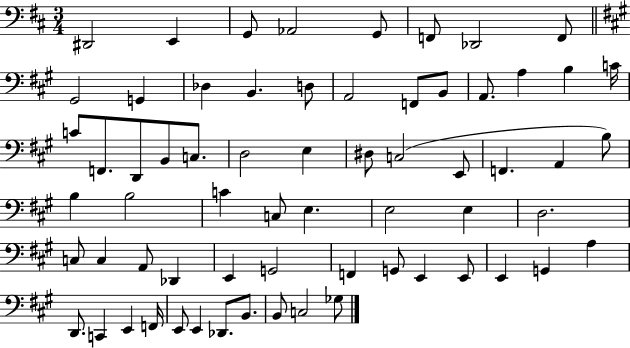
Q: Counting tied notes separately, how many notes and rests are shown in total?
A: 65